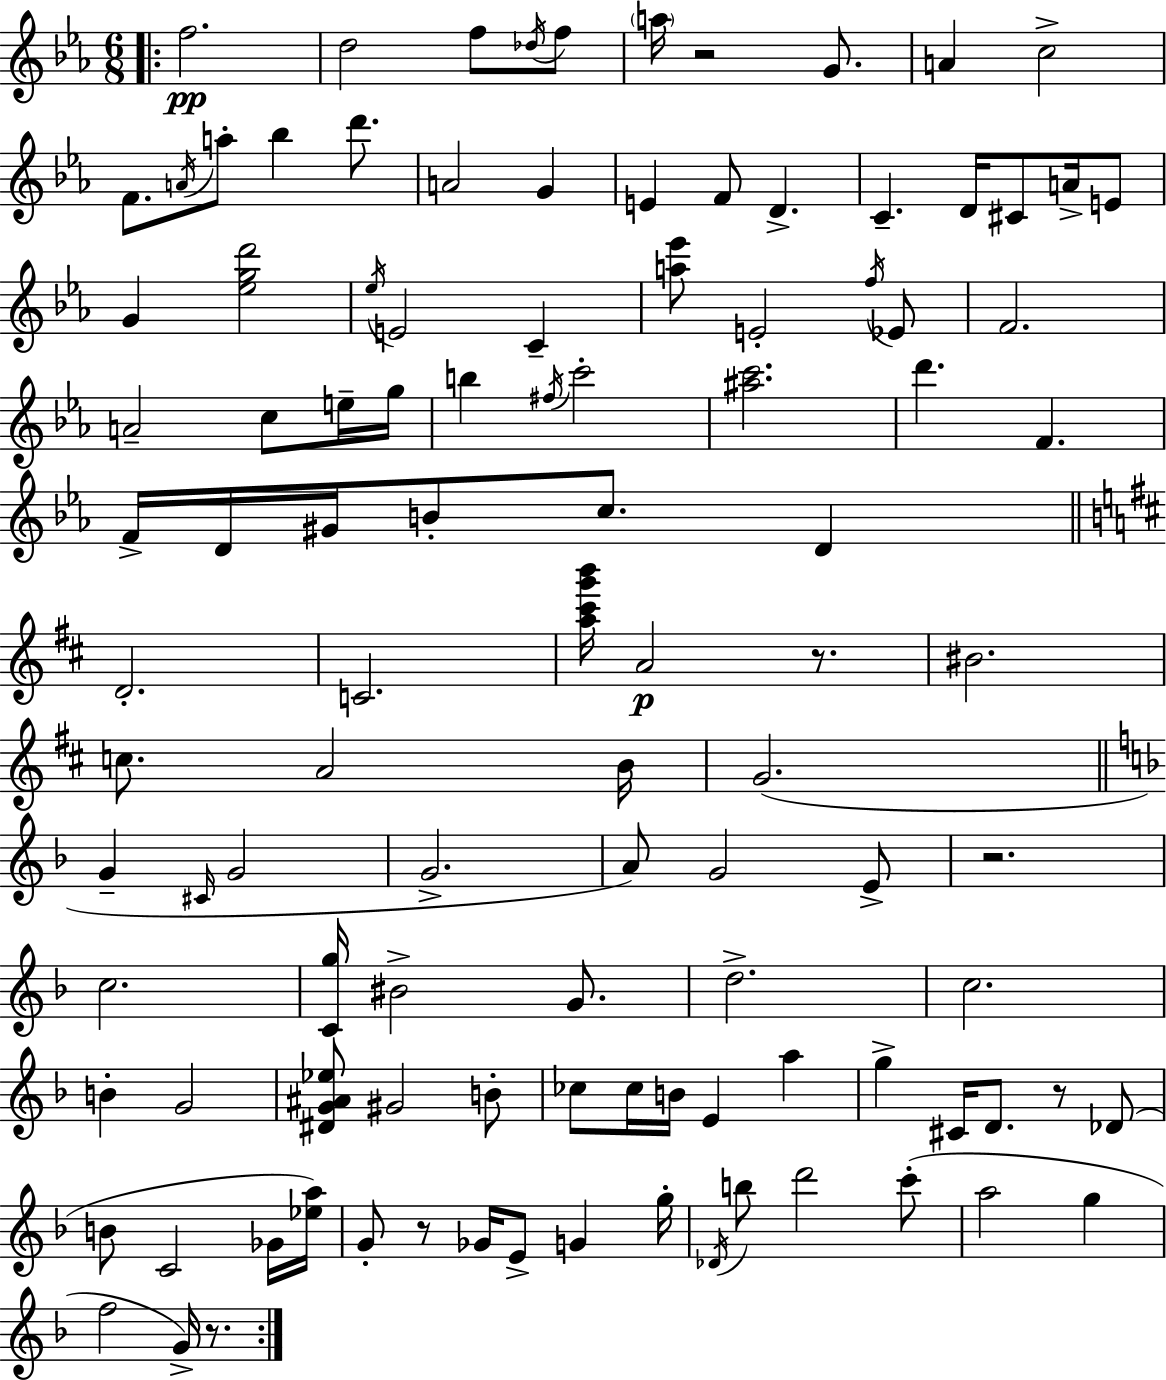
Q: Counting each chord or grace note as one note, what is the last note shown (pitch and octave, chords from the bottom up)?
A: G4